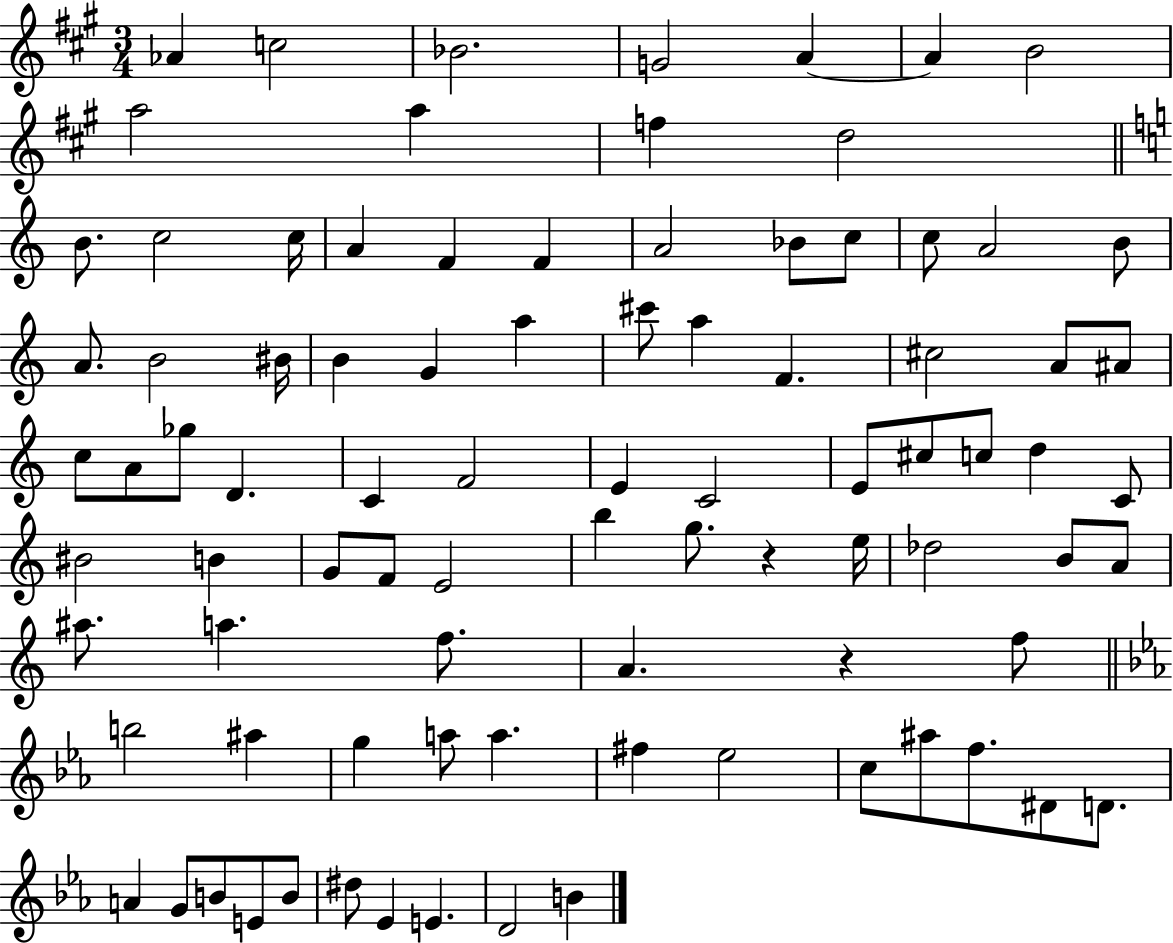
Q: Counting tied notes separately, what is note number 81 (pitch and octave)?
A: B4